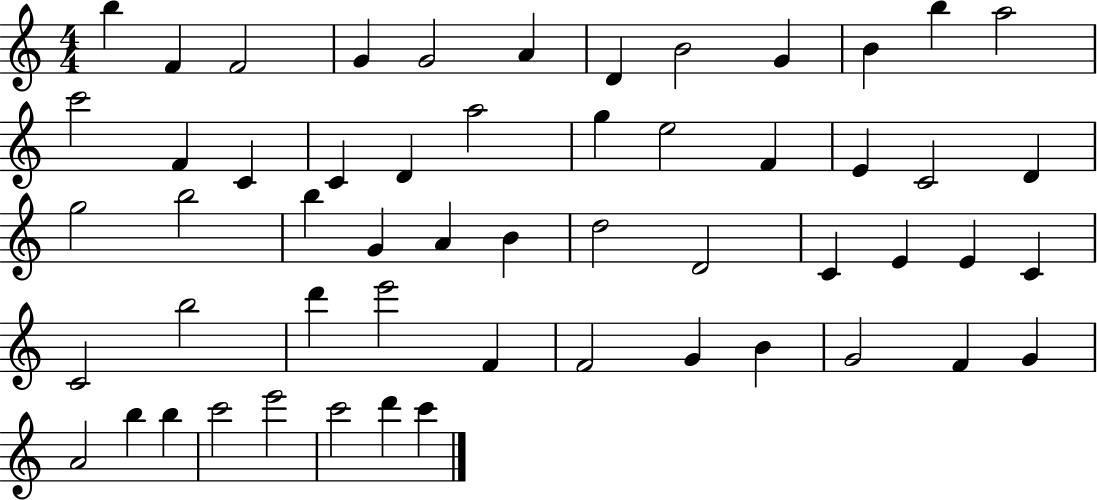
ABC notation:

X:1
T:
M:4/4
L:1/8
K:C
b2 F2 F4 | G2 G4 A2 | D2 B4 G2 | B2 b2 a4 |
c'4 F2 C2 | C2 D2 a4 | g2 e4 F2 | E2 C4 D2 |
g4 b4 | b2 G2 A2 B2 | d4 D4 | C2 E2 E2 C2 |
C4 b4 | d'2 e'4 F2 | F4 G2 B2 | G4 F2 G2 |
A4 b2 b2 | c'4 e'4 | c'4 d'2 c'2 |]